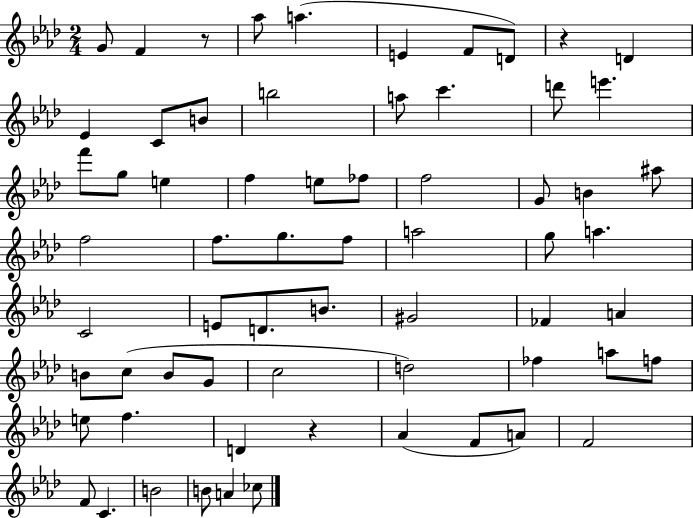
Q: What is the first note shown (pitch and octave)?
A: G4